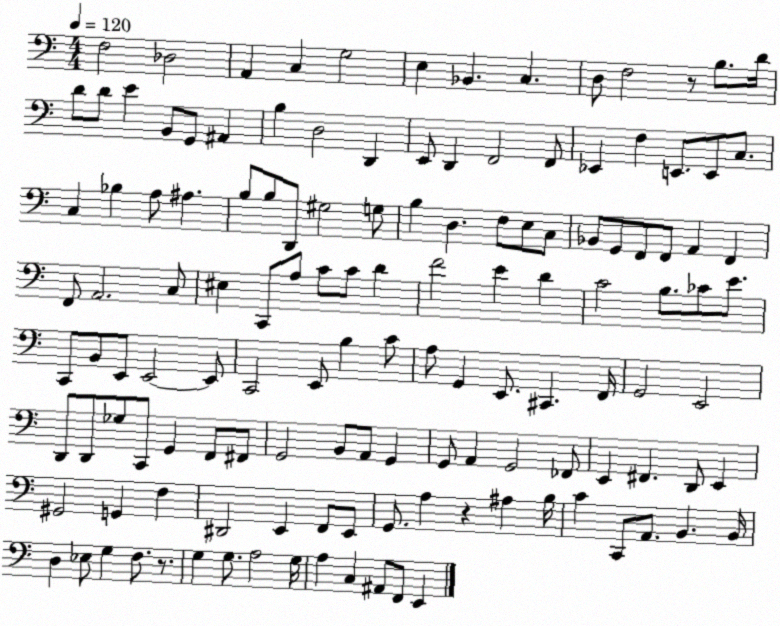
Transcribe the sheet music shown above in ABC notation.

X:1
T:
M:4/4
L:1/8
Q:1/4=120
K:C clef=bass
F,4 _D,4 | A,,2 C,2 G,4 | E,2 _B,,3 C,3 | D, F,4 z B,3/2 D/2 |
D D E2 B,, G,, ^A,,2 | B,2 D,4 D,,2 | E,, D,,2 F,,4 F,, | _E,,2 F,2 =E,,3/2 =E,, C,3/2 |
C,2 _B,2 A, ^A,3 | B, B, D,, ^G,4 =G, | B,2 D,3 F, E, C, | _B,, G,, F,, F,, A,,2 F,,2 |
F,, A,,6 C, | ^E,2 C,, A, C C D2 | F4 E2 D2 | C4 B,3/2 _C E3/2 |
C,, B,, E,, E,,4- E,, | C,,4 E,, B,2 C | A, G,,2 E,,3/2 ^C,,3 F,,/2 | G,,4 E,,4 |
D,, D,, _G, C,, =G,,2 F,, ^F,, | G,,4 B,, A,, G,,2 | G,, A,,2 G,,4 _F,, | E,,2 ^F,,3 D,, E,,2 |
^G,,4 =G,,2 F,2 | ^D,,4 E,,2 F,, E,, | G,,3/2 A,2 z2 ^A,2 B,/2 | C2 C,, A,,3/2 B,,3 B,,/2 |
D,2 _E, G,2 F,3/2 z3/2 | G,2 G,3/2 A,4 G,/2 | A,2 C,2 ^A,, F,, E,,2 |]